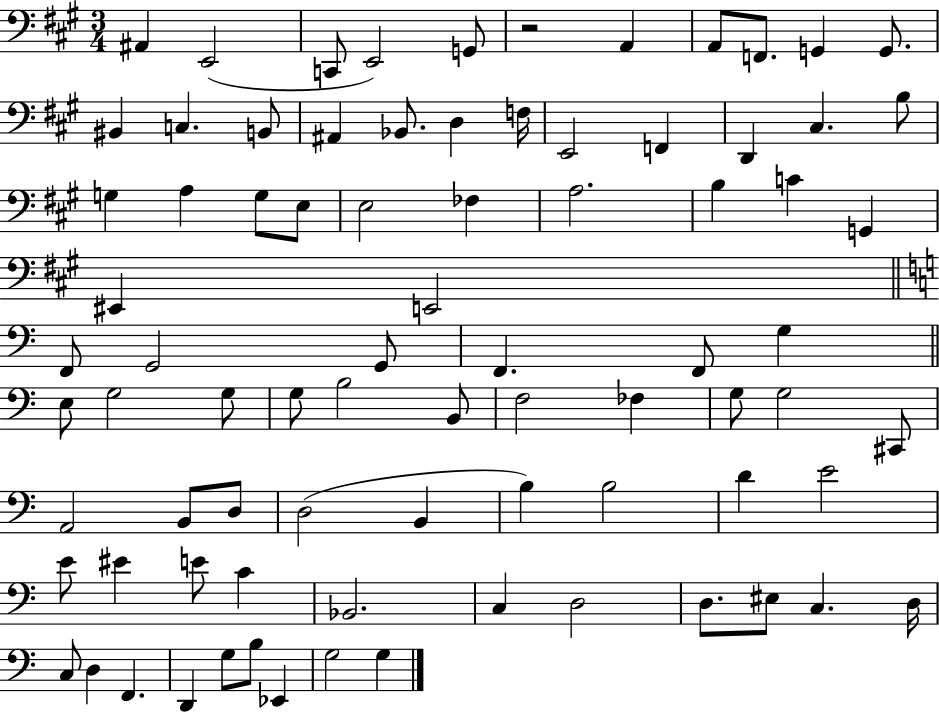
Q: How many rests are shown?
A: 1